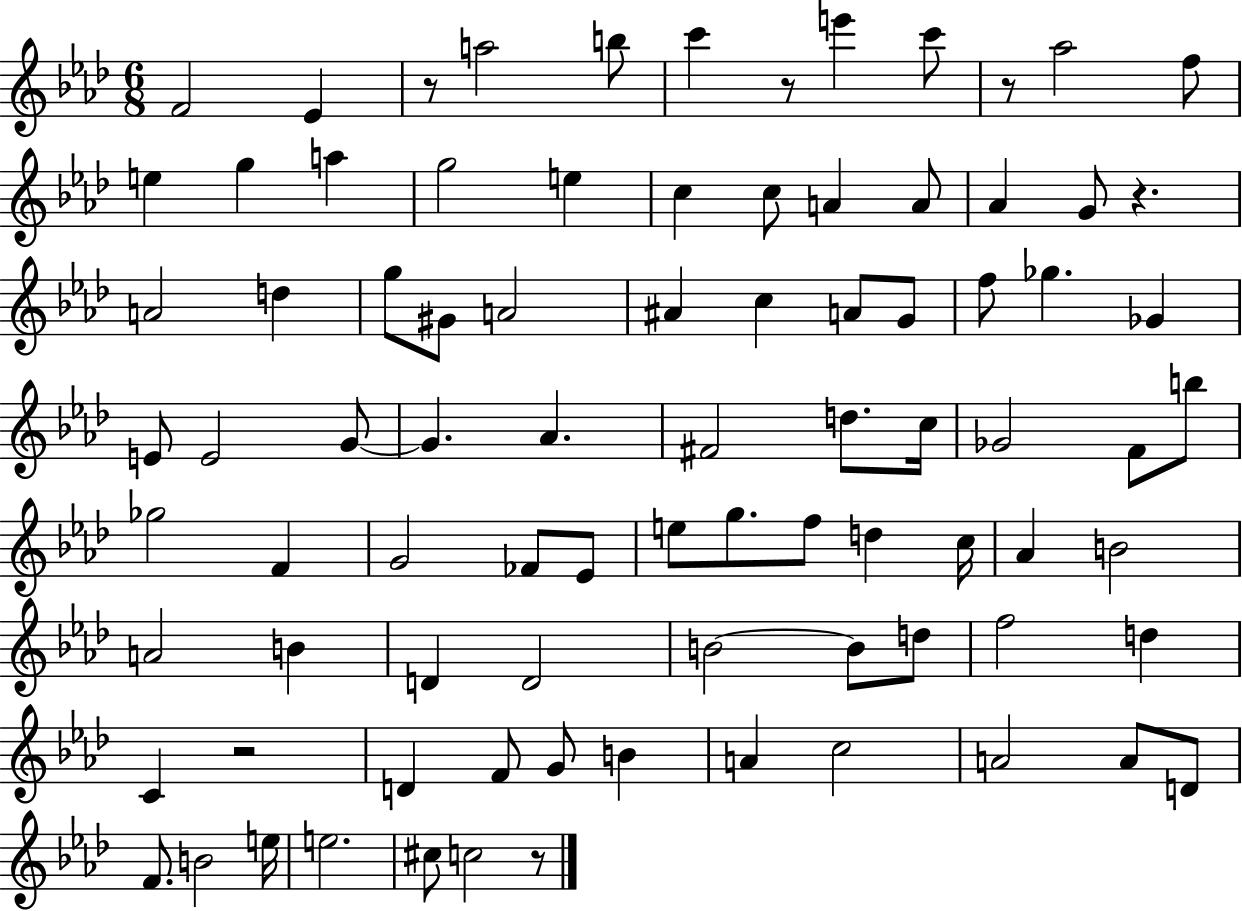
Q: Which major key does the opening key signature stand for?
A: Ab major